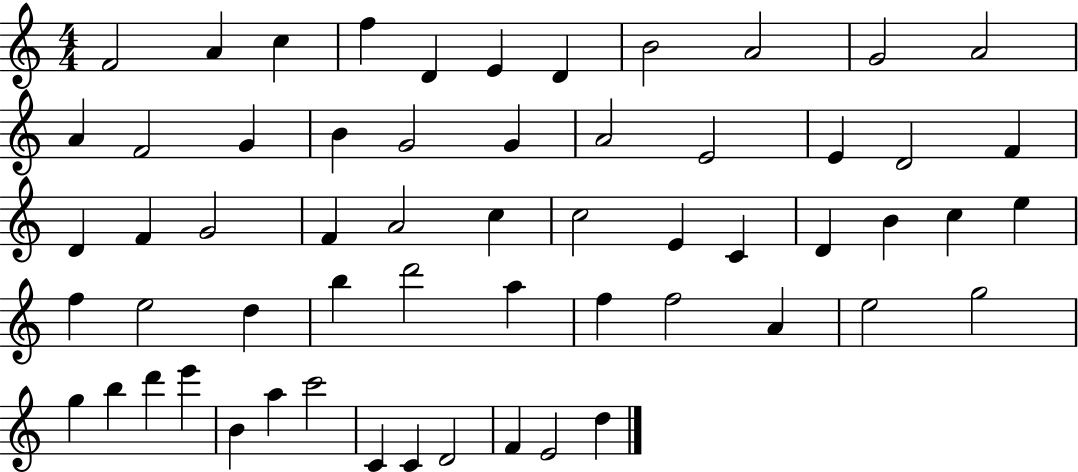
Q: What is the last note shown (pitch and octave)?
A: D5